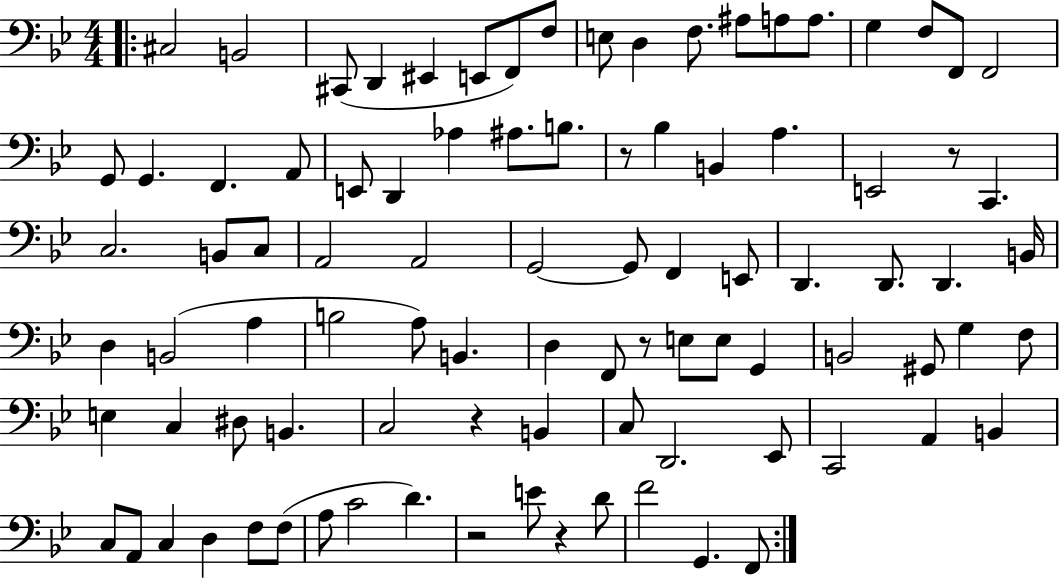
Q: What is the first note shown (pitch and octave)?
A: C#3